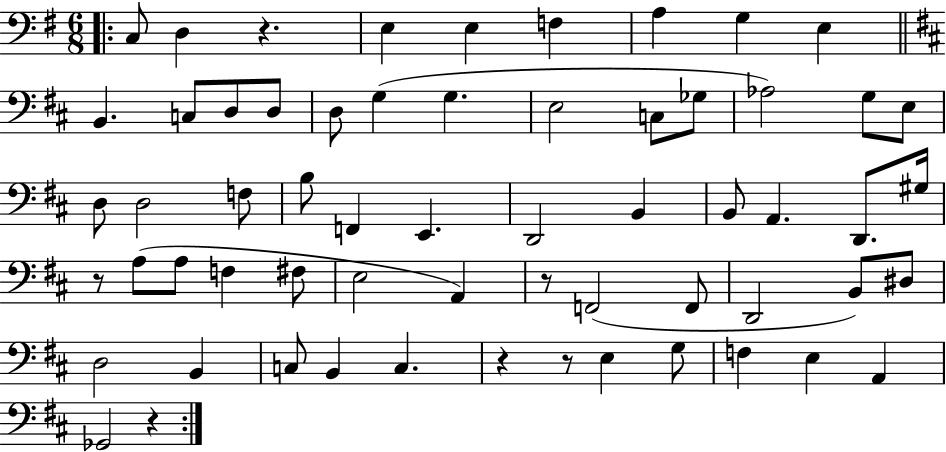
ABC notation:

X:1
T:
M:6/8
L:1/8
K:G clef=bass
|: C, D,2 z3 | E,2 E,2 =F,2 | A,2 G,2 E,2 ||
K:D clef=bass
B,,3 =C, D, D, | D, (G,2 G,3 | E,4 =C, _G, | _A,4) G, E, |
D, D,4 =F, | B, =F,,2 E,,3 | D,,4 B,,2 | B,, A,,3 D,,3/2 ^G,/2 |
z (A, A, =F,2 ^F, | E,4 A,,2) | z (=F,,4 =F,, | D,,4 B,,) ^D, |
D,4 B,,2 | =C, B,,2 =C,3 | z2 z E,2 G, | =F,2 E,2 A,,2 |
_G,,4 z2 :|